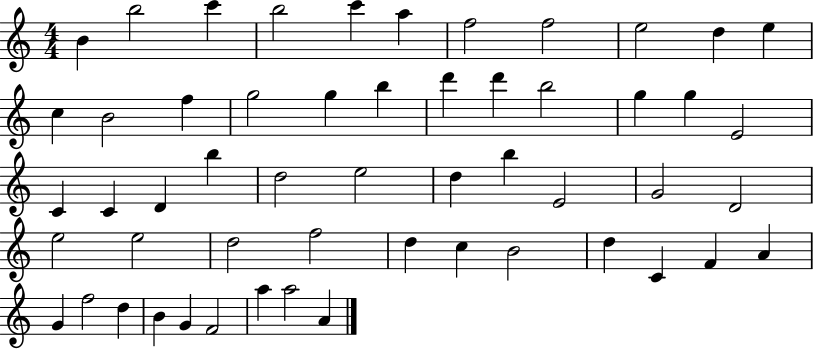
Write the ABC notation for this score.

X:1
T:
M:4/4
L:1/8
K:C
B2 b4 c'2 | b4 c'2 a2 | f4 f4 | e4 d2 e2 |
c2 B4 f2 | g4 g2 b2 | d'2 d'2 b4 | g2 g2 E4 |
C2 C2 D2 b2 | d4 e4 | d2 b2 E4 | G4 D4 |
e4 e4 | d4 f4 | d2 c2 B4 | d2 C2 F2 A2 |
G2 f4 d2 | B2 G2 F4 | a2 a4 A2 |]